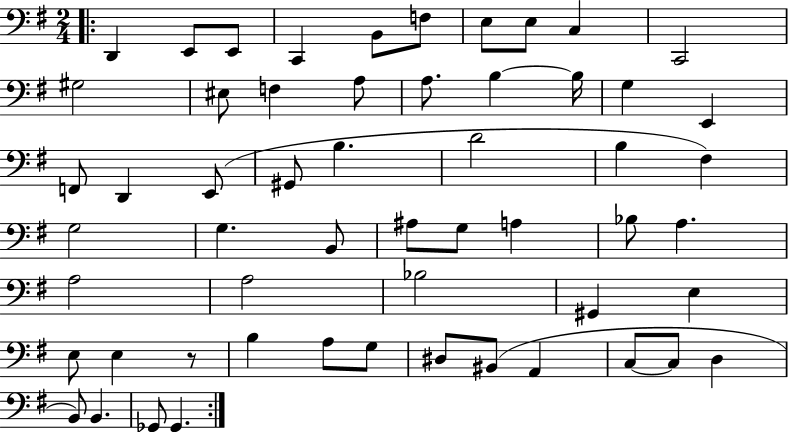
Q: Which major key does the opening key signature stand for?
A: G major